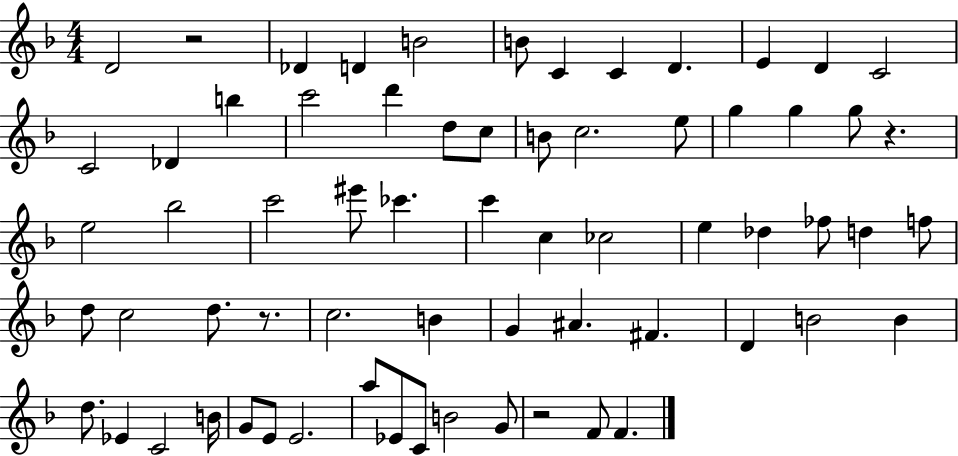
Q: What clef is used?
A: treble